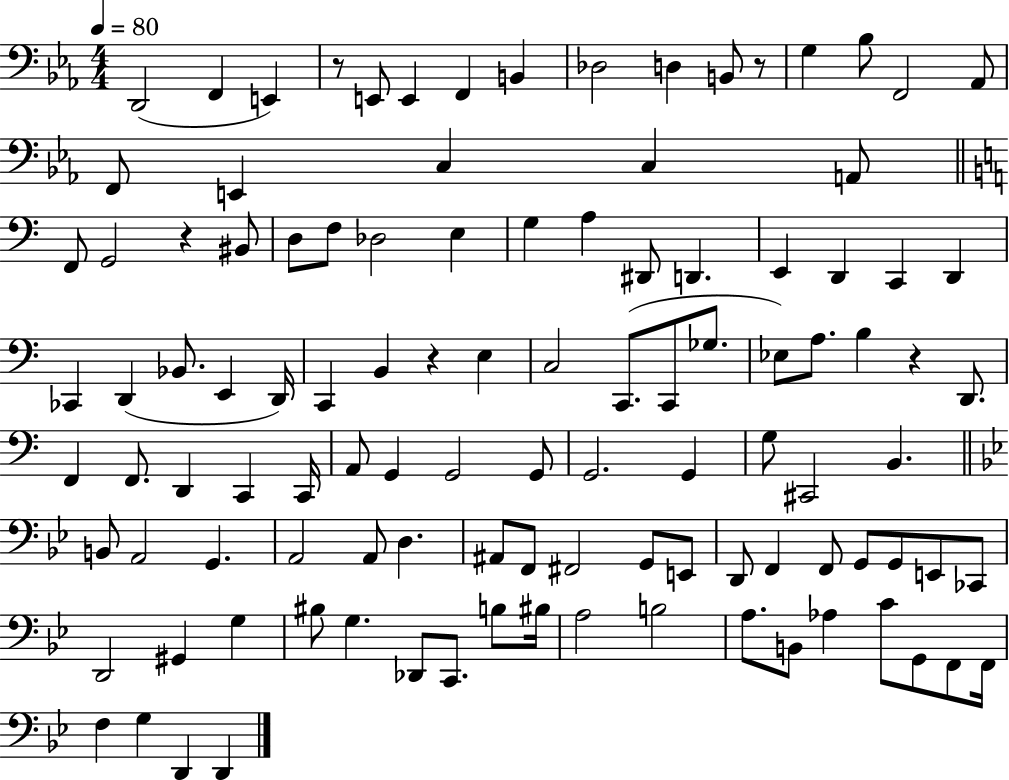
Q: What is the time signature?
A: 4/4